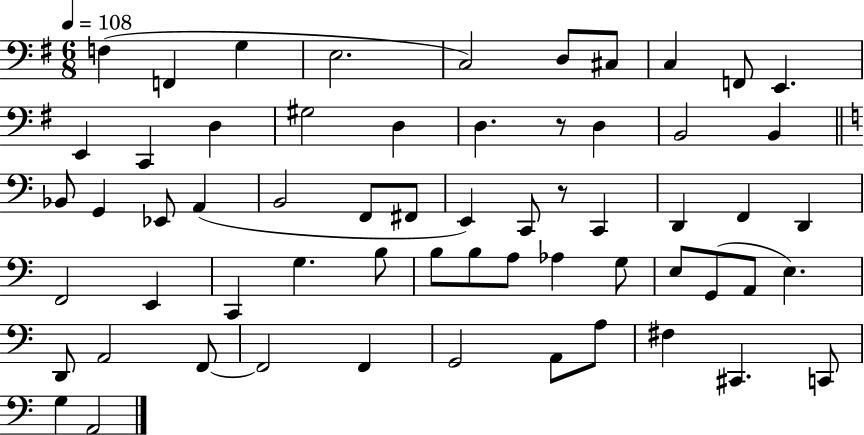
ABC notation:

X:1
T:
M:6/8
L:1/8
Q:1/4=108
K:G clef=bass
(=F,2 =F,,2 G,2 | E,6 | C,4) D, ^C, | C,2 =F,, E,,3 |
E,,2 C,,2 D,2 | ^G,4 D,2 | D,3 z D,2 | B,,4 B,,2 ||
K:C clef=bass
_B,, G,,2 _E,, (A,,2 | B,,4 F,, ^F,, | E,,2) C,, z C,,2 | D,,2 F,,2 D,,2 |
F,,4 E,,2 | C,,2 G,3 B, | B, B, A, _A,2 G, | E, (G,, A,, E,3) |
D,, A,,4 F,,- | F,,4 F,,2 | G,,4 A,, A, | ^F,2 ^C,,3 =C,, |
G,2 A,,4 |]